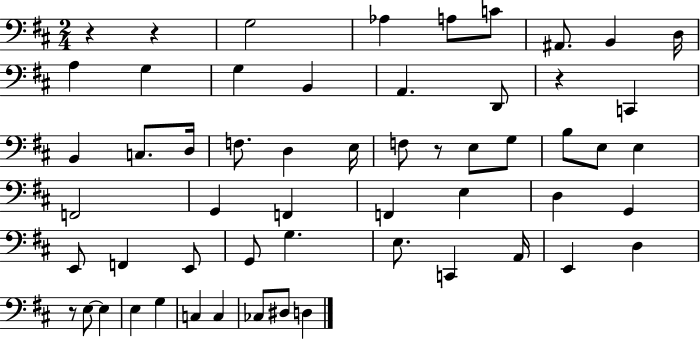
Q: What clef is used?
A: bass